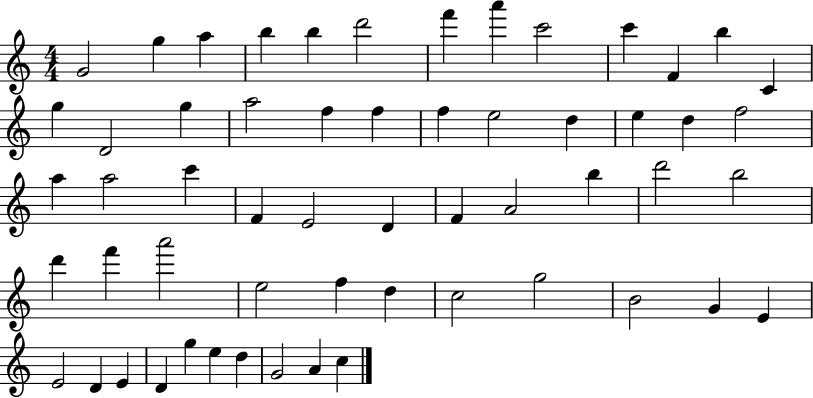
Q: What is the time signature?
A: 4/4